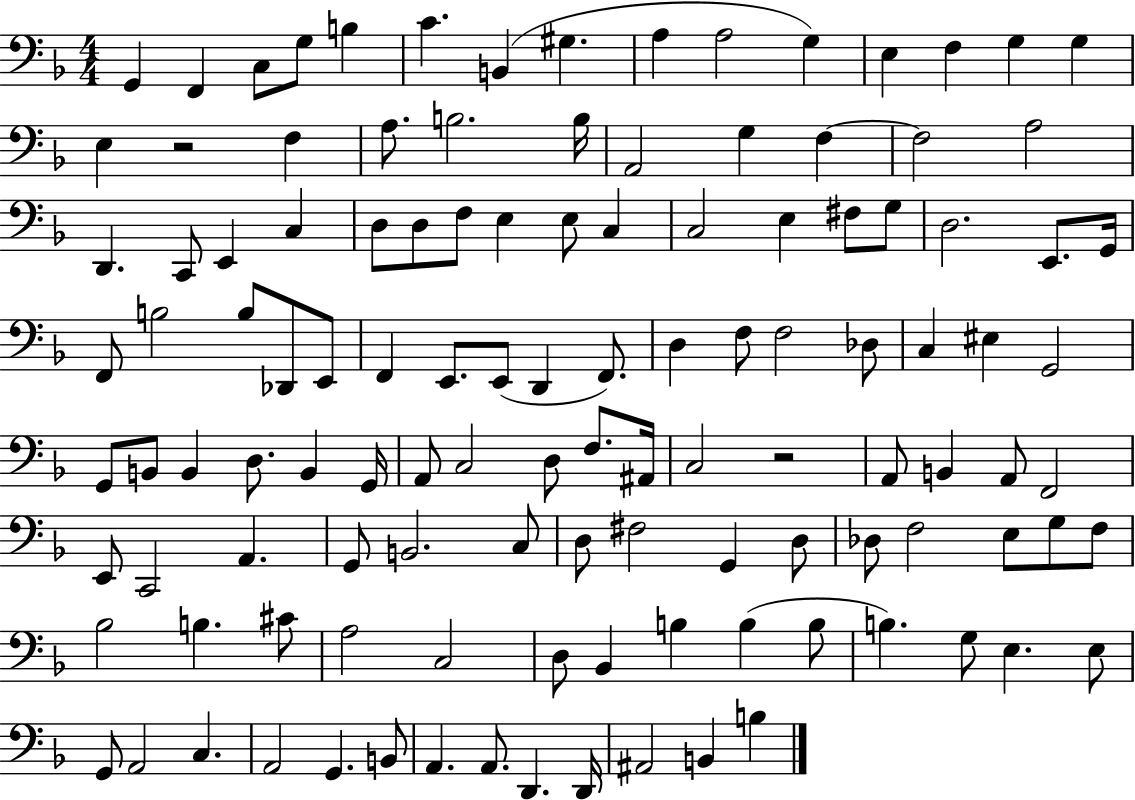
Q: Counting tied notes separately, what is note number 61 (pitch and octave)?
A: B2